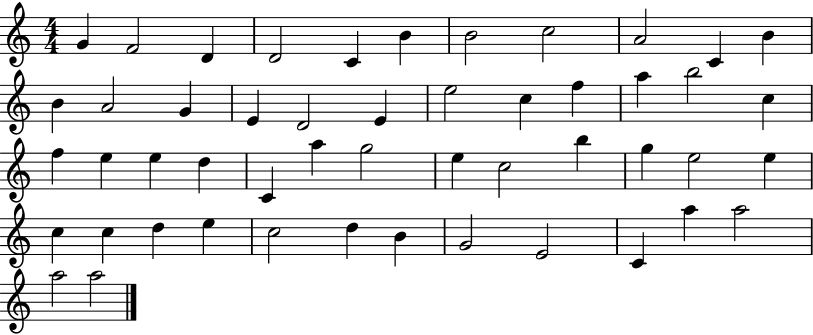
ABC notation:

X:1
T:
M:4/4
L:1/8
K:C
G2 F4 D2 | D4 C2 B2 | B4 c4 | A4 C2 B2 |
B2 A4 G2 | E2 D4 E2 | e4 c2 f2 | a2 b4 c2 |
f2 e2 e2 d2 | C2 a2 g4 | e2 c4 b2 | g2 e4 e2 |
c2 c2 d2 e2 | c4 d2 B2 | G4 E4 | C2 a2 a4 |
a4 a4 |]